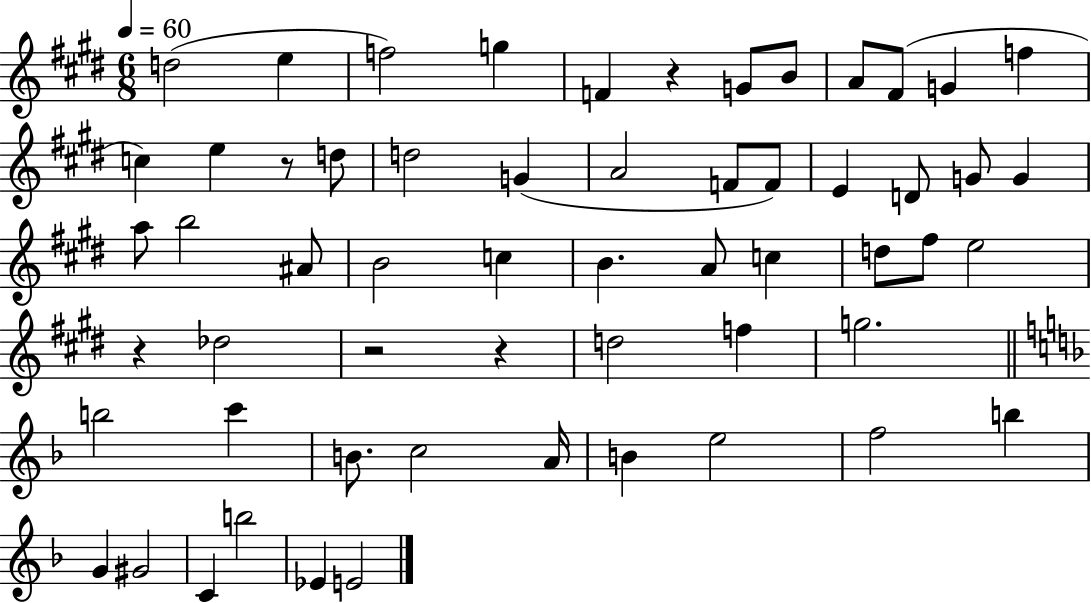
X:1
T:
M:6/8
L:1/8
Q:1/4=60
K:E
(=d4 e2 | =f4) =g2 | =F2 z2 =G B | A (F =G2 =f2 |
=c2) e2 z =d | =d4 (=G2 | A4 =F =F) | E2 =D =G =G2 |
a b4 ^A | B4 =c2 | B3 A =c2 | =d f e4 |
z2 _d4 | z4 z2 | =d4 =f2 | =g6 ||
K:F
=b4 c'2 | =B3/2 c4 A/2 | =B2 e4 | f4 =b2 |
G2 ^G4 | C2 =b4 | _E2 =E4 |]